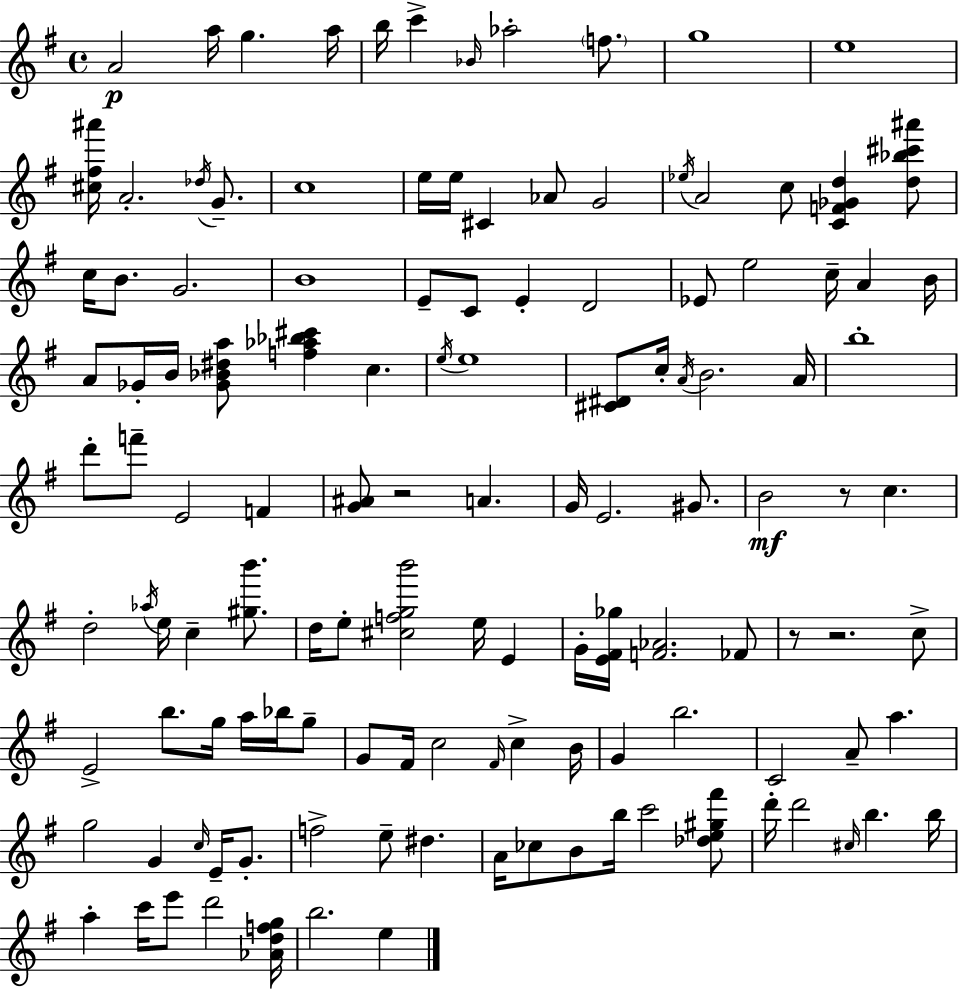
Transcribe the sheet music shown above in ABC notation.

X:1
T:
M:C
L:1/8
K:G
!p!A4 a/2 g3 a/2 | b/2 !accent!c'2 {_B/2} ._a4 =f3/2 | g8 | e8 |
[^cf^a']/2 .=A6 {/_d/2} !tenuto!G3/2 | c8 | e/2 e/2 ^C2 _A G4 | {/_e/2} A4 c [C=F_Gd]2 [d_b^c'^a'] |
c/2 B3/2 G6 | B8 | !tenuto!E C .E2 D4 | _E =e4 !tenuto!c/2 A2 B/2 |
A ._G/2 B/2 [_G_B^da] [=f_a_b^c']2 =c3 | {/e/2} e8 | [^C^D] .=c/2 {/A/2} B6 A/2 | .b8 |
.d' !tenuto!=f' E4 =F2 | [G^A] z4 =A3 | G/2 E6 ^G3/2 | !mf!B4 z c3 |
.d4 {/_a/2} e/2 !tenuto!c2 [^gb']3/2 | d/2 .e [^c=fgb']4 e/2 E2 | .G/2 [EF_g]/2 [=F_A]6 _F | z z6 !accent!c |
!accent!E4 b3/2 g/2 a/2 _b/2 !tenuto!g | G F/2 c4 {F/2} !accent!c2 B/2 | G2 b6 | C4 !tenuto!A a3 |
g4 G2 {c/2} !tenuto!E/2 .G3/2 | !accent!=f4 !tenuto!e ^d3 | A/2 _c B b/2 =c'4 [_de^gf'] | .d'/2 d'4 {^c/2} b3 b/2 |
.a2 c'/2 e' d'4 [_Ad=fg]/2 | b6 e2 |]